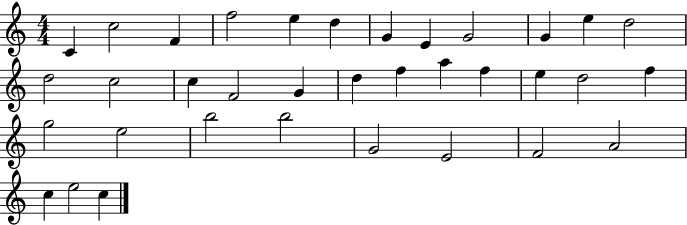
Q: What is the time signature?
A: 4/4